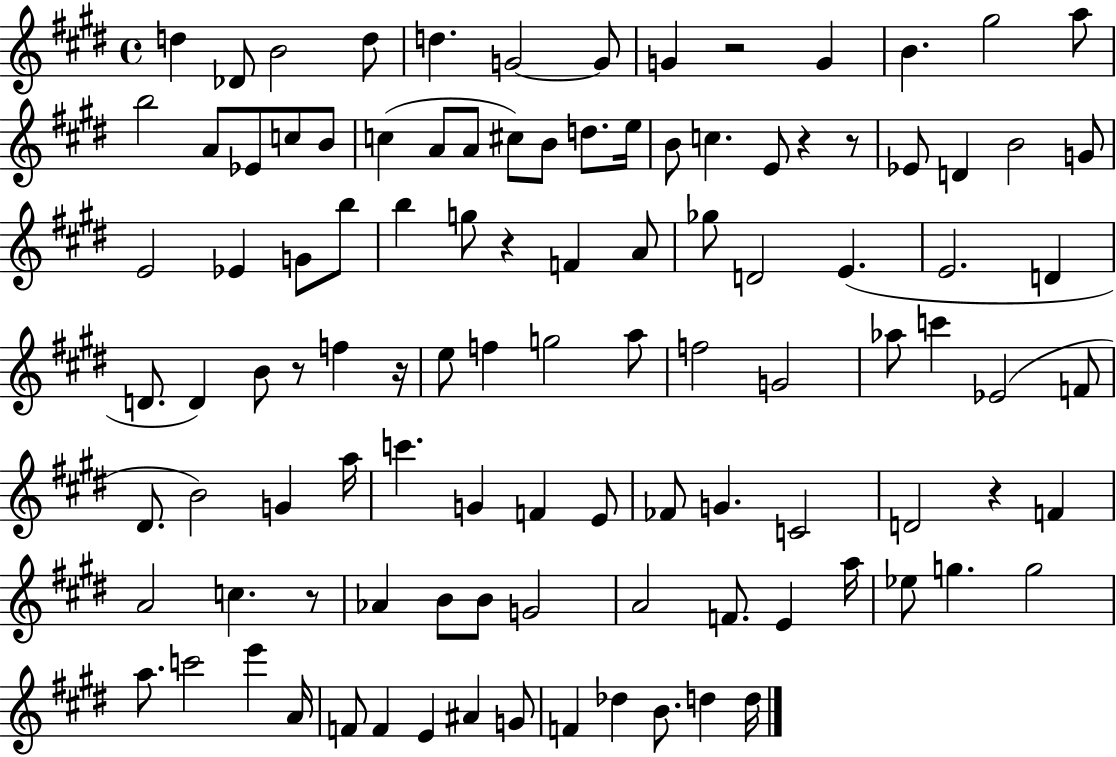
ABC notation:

X:1
T:
M:C
L:1/8
K:E
=d2 _D B4 =d | =d3 =G4- =G | =G2 z4 =G2 | B3 g4 a |
b4 A _E =c B | (=c2 A A ^c) B =d3/2 e/2 | B =c3 E z2 z | _E =D2 B4 =G |
E4 _E2 =G b | b2 =g z2 =F2 A | _g =D4 (E3 | E6 =D2 |
=D3/2 =D2) B z =f2 z/2 | e =f2 =g4 a | =f4 =G4 | _a =c'2 (_E4 =F |
D3/2 B4) =G2 a/2 | =c'3 =G2 =F2 E | _F =G3 =C4 | =D4 z2 =F2 |
A4 =c3 z | _A2 B B =G4 | A4 =F3/2 E2 a/2 | _e =g3 =g4 |
a3/2 =c'4 e'2 A/2 | =F =F2 E2 ^A2 =G | =F2 _d2 B3/2 =d2 =d/2 |]